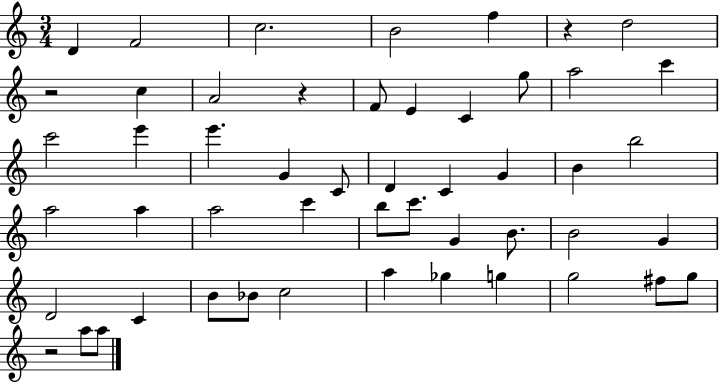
{
  \clef treble
  \numericTimeSignature
  \time 3/4
  \key c \major
  d'4 f'2 | c''2. | b'2 f''4 | r4 d''2 | \break r2 c''4 | a'2 r4 | f'8 e'4 c'4 g''8 | a''2 c'''4 | \break c'''2 e'''4 | e'''4. g'4 c'8 | d'4 c'4 g'4 | b'4 b''2 | \break a''2 a''4 | a''2 c'''4 | b''8 c'''8. g'4 b'8. | b'2 g'4 | \break d'2 c'4 | b'8 bes'8 c''2 | a''4 ges''4 g''4 | g''2 fis''8 g''8 | \break r2 a''8 a''8 | \bar "|."
}